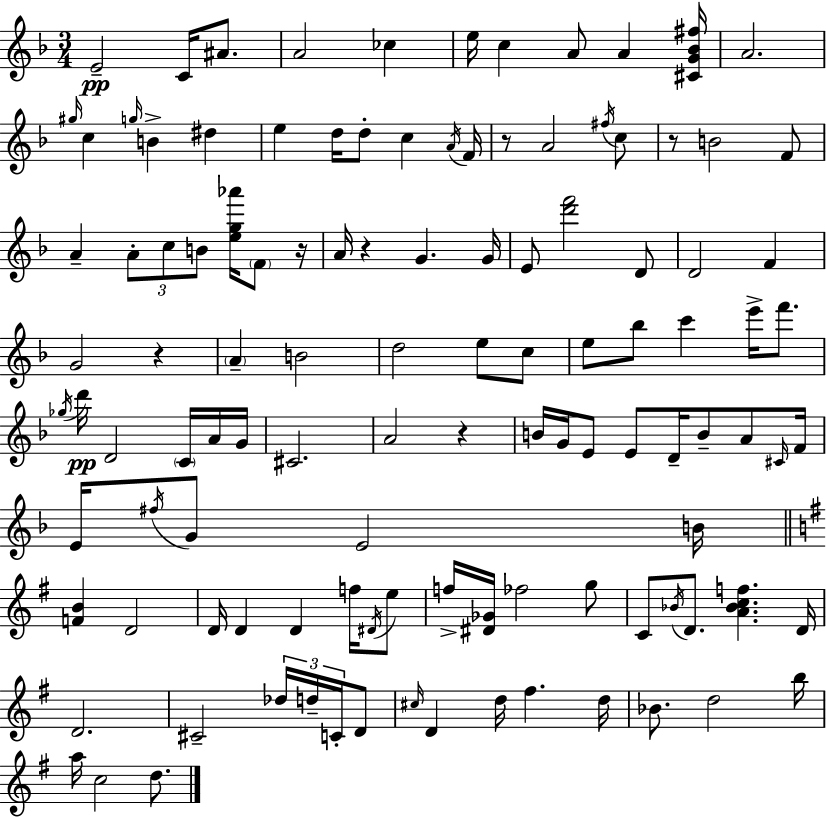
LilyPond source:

{
  \clef treble
  \numericTimeSignature
  \time 3/4
  \key f \major
  e'2--\pp c'16 ais'8. | a'2 ces''4 | e''16 c''4 a'8 a'4 <cis' g' bes' fis''>16 | a'2. | \break \grace { gis''16 } c''4 \grace { g''16 } b'4-> dis''4 | e''4 d''16 d''8-. c''4 \acciaccatura { a'16 } f'16 | r8 a'2 \acciaccatura { fis''16 } c''8 | r8 b'2 f'8 | \break a'4-- \tuplet 3/2 { a'8-. c''8 b'8 } <e'' g'' aes'''>16 \parenthesize f'8 r16 | a'16 r4 g'4. g'16 | e'8 <d''' f'''>2 d'8 | d'2 f'4 | \break g'2 r4 | \parenthesize a'4-- b'2 | d''2 e''8 c''8 | e''8 bes''8 c'''4 e'''16-> f'''8. | \break \acciaccatura { ges''16 }\pp d'''16 d'2 \parenthesize c'16 a'16 g'16 | cis'2. | a'2 r4 | b'16 g'16 e'8 e'8 d'16-- b'8-- a'8 \grace { cis'16 } f'16 | \break e'16 \acciaccatura { fis''16 } g'8 e'2 b'16 | \bar "||" \break \key g \major <f' b'>4 d'2 | d'16 d'4 d'4 f''16 \acciaccatura { dis'16 } e''8 | f''16-> <dis' ges'>16 fes''2 g''8 | c'8 \acciaccatura { bes'16 } d'8. <a' bes' c'' f''>4. d'16 | \break d'2. | cis'2-- \tuplet 3/2 { des''16 d''16-- c'16-. } d'8 | \grace { cis''16 } d'4 d''16 fis''4. d''16 | bes'8. d''2 b''16 | \break a''16 c''2 d''8. | \bar "|."
}